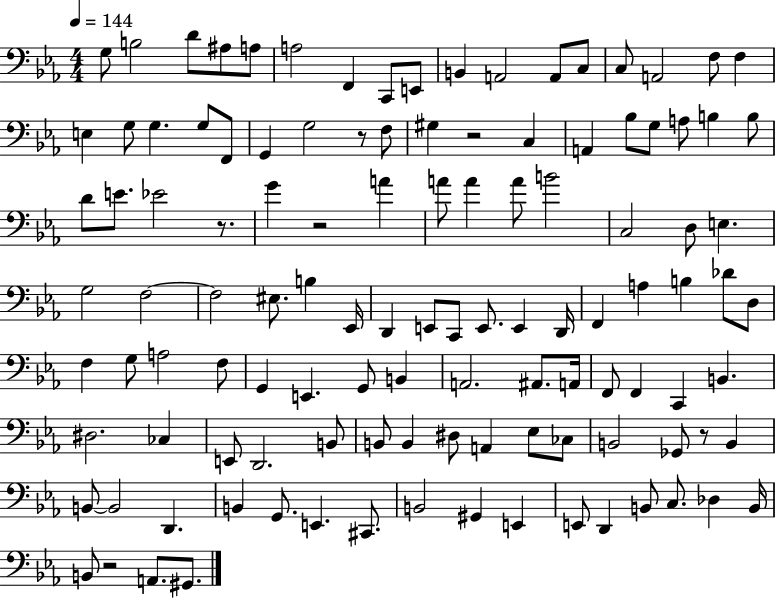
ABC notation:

X:1
T:
M:4/4
L:1/8
Q:1/4=144
K:Eb clef=bass
G, =B,4 D ^A, =A, | =A,4 F,,2 C,, =E,, | =B,,2 =A,,4 =A,, C, | C, =A,,4 F, F,2 |
=E,2 G, G,3 G, F,, | G,,2 G,4 z F, | ^G,2 z4 C,2 | =A,,2 B, G, =A, =B,2 =B, |
D =E3/2 _E4 z3/2 | G2 z4 =A2 | =A =A2 =A =B4 | C,4 D, =E,3 |
G,4 F,4- | F,4 ^E,3/2 =B,2 _E,,/2 | D,,2 =E,, C,, =E,,3/2 =E,,2 D,,/2 | F,,2 =A,2 =B,2 _D =D, |
F,2 G, =A,4 F, | G,,2 =E,,3 G,, =B,,2 | =A,,6 ^A,,3/2 =A,,/2 | F,, F,,2 C,,2 =B,,3 |
^D,6 _C,2 | =E,, D,,6 =B,, | =B,, =B,,2 ^D, =A,,2 E, _C, | =B,,4 _G,, z =B,,2 |
=B,,- =B,,4 D,,3 | =B,,2 G,,3/2 =E,,3 ^C,,3/2 | =B,,4 ^G,,2 =E,,2 | =E,, D,,2 =B,, C,3/2 _D,2 =B,,/2 |
=B,, z4 =A,,3/2 ^G,,3/2 |]